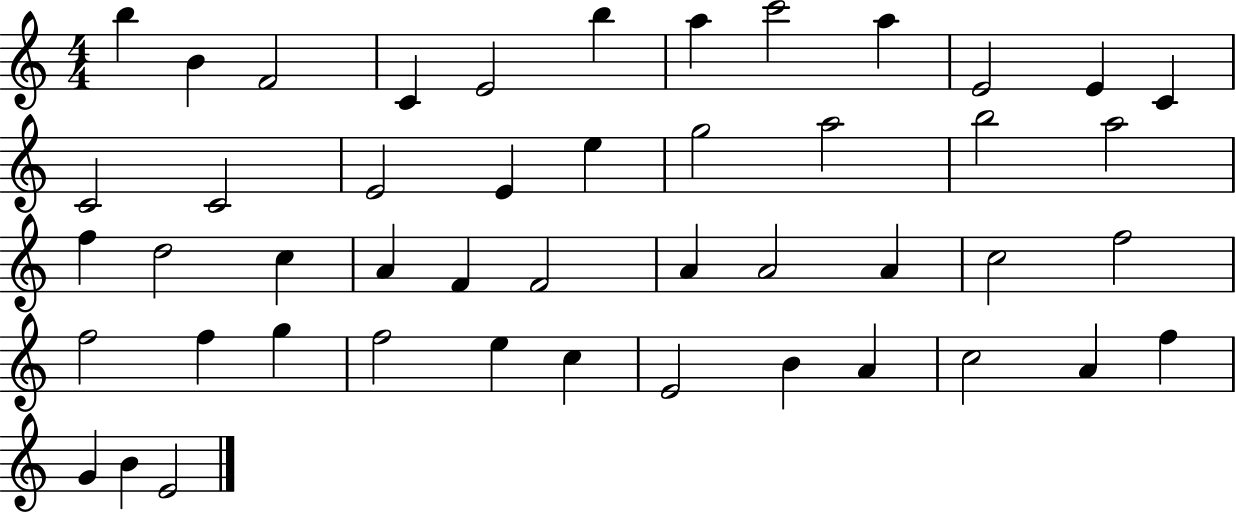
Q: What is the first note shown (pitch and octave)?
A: B5